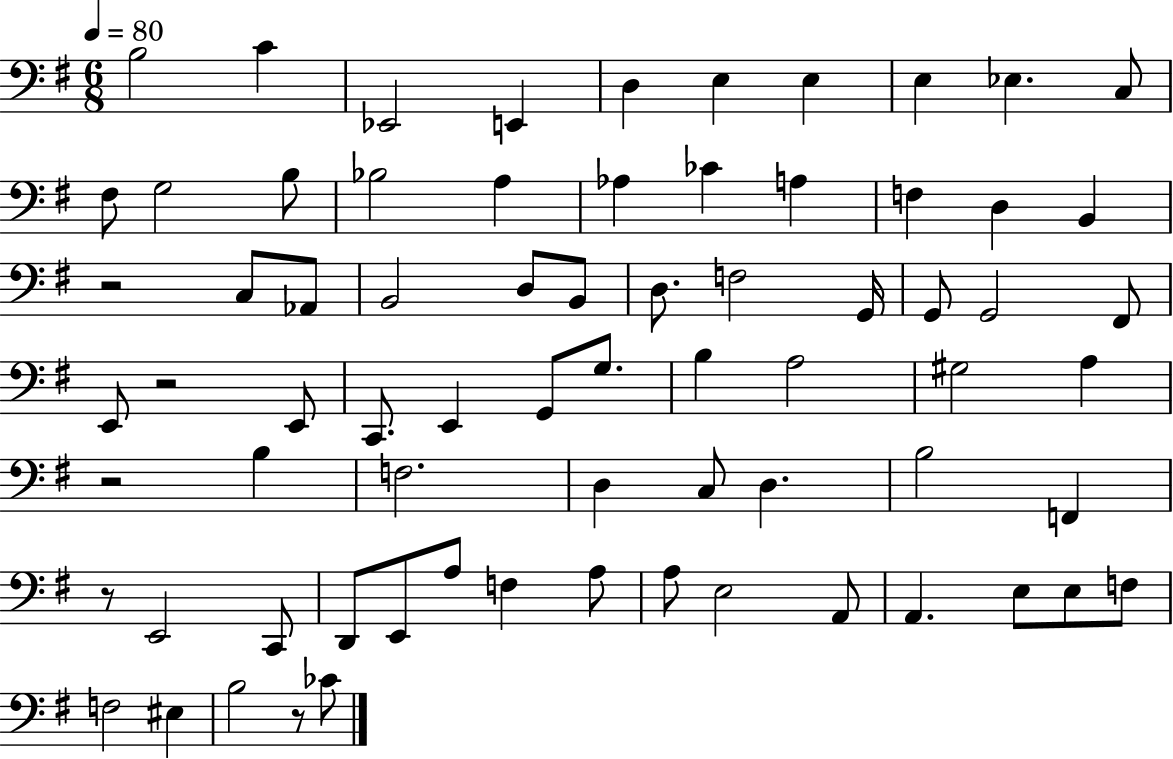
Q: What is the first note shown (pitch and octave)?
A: B3